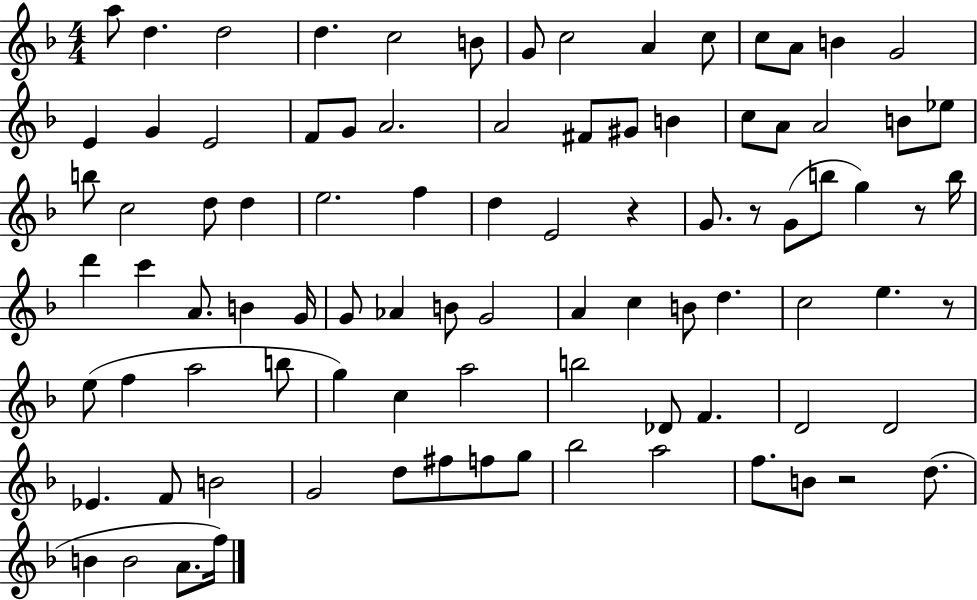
{
  \clef treble
  \numericTimeSignature
  \time 4/4
  \key f \major
  a''8 d''4. d''2 | d''4. c''2 b'8 | g'8 c''2 a'4 c''8 | c''8 a'8 b'4 g'2 | \break e'4 g'4 e'2 | f'8 g'8 a'2. | a'2 fis'8 gis'8 b'4 | c''8 a'8 a'2 b'8 ees''8 | \break b''8 c''2 d''8 d''4 | e''2. f''4 | d''4 e'2 r4 | g'8. r8 g'8( b''8 g''4) r8 b''16 | \break d'''4 c'''4 a'8. b'4 g'16 | g'8 aes'4 b'8 g'2 | a'4 c''4 b'8 d''4. | c''2 e''4. r8 | \break e''8( f''4 a''2 b''8 | g''4) c''4 a''2 | b''2 des'8 f'4. | d'2 d'2 | \break ees'4. f'8 b'2 | g'2 d''8 fis''8 f''8 g''8 | bes''2 a''2 | f''8. b'8 r2 d''8.( | \break b'4 b'2 a'8. f''16) | \bar "|."
}